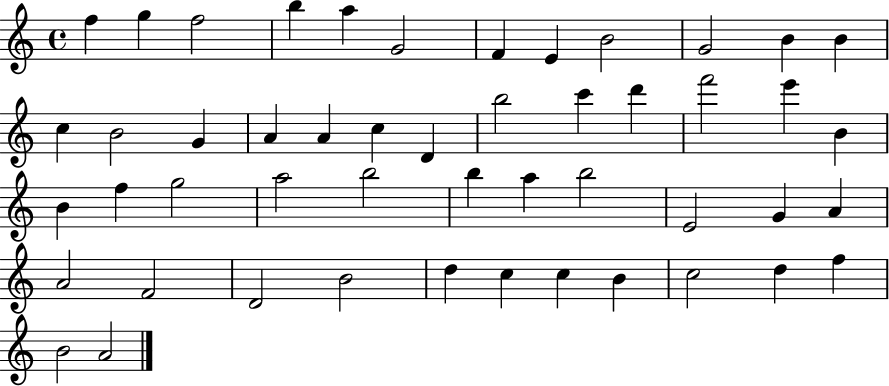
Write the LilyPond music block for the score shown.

{
  \clef treble
  \time 4/4
  \defaultTimeSignature
  \key c \major
  f''4 g''4 f''2 | b''4 a''4 g'2 | f'4 e'4 b'2 | g'2 b'4 b'4 | \break c''4 b'2 g'4 | a'4 a'4 c''4 d'4 | b''2 c'''4 d'''4 | f'''2 e'''4 b'4 | \break b'4 f''4 g''2 | a''2 b''2 | b''4 a''4 b''2 | e'2 g'4 a'4 | \break a'2 f'2 | d'2 b'2 | d''4 c''4 c''4 b'4 | c''2 d''4 f''4 | \break b'2 a'2 | \bar "|."
}